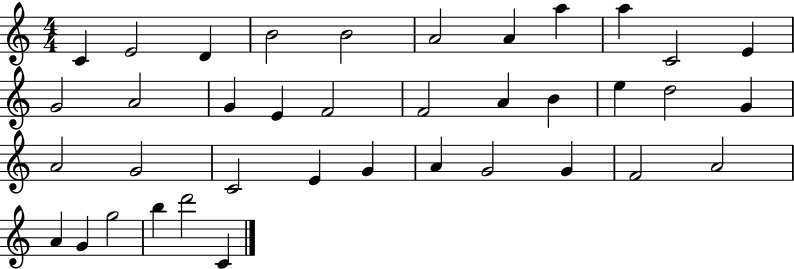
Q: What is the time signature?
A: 4/4